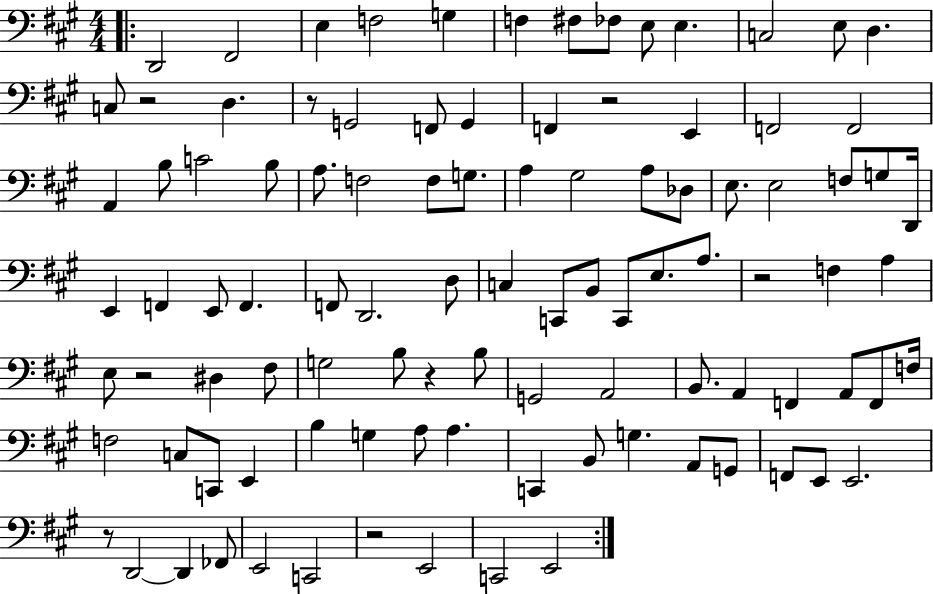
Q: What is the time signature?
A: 4/4